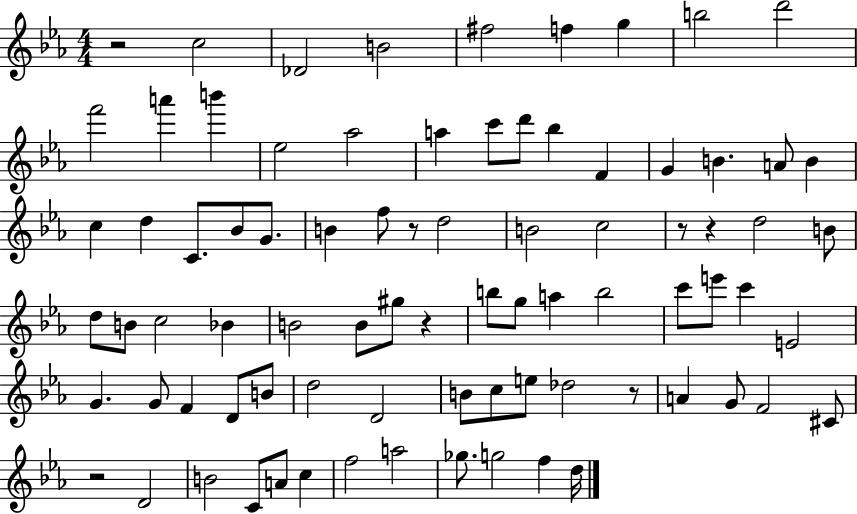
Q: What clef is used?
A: treble